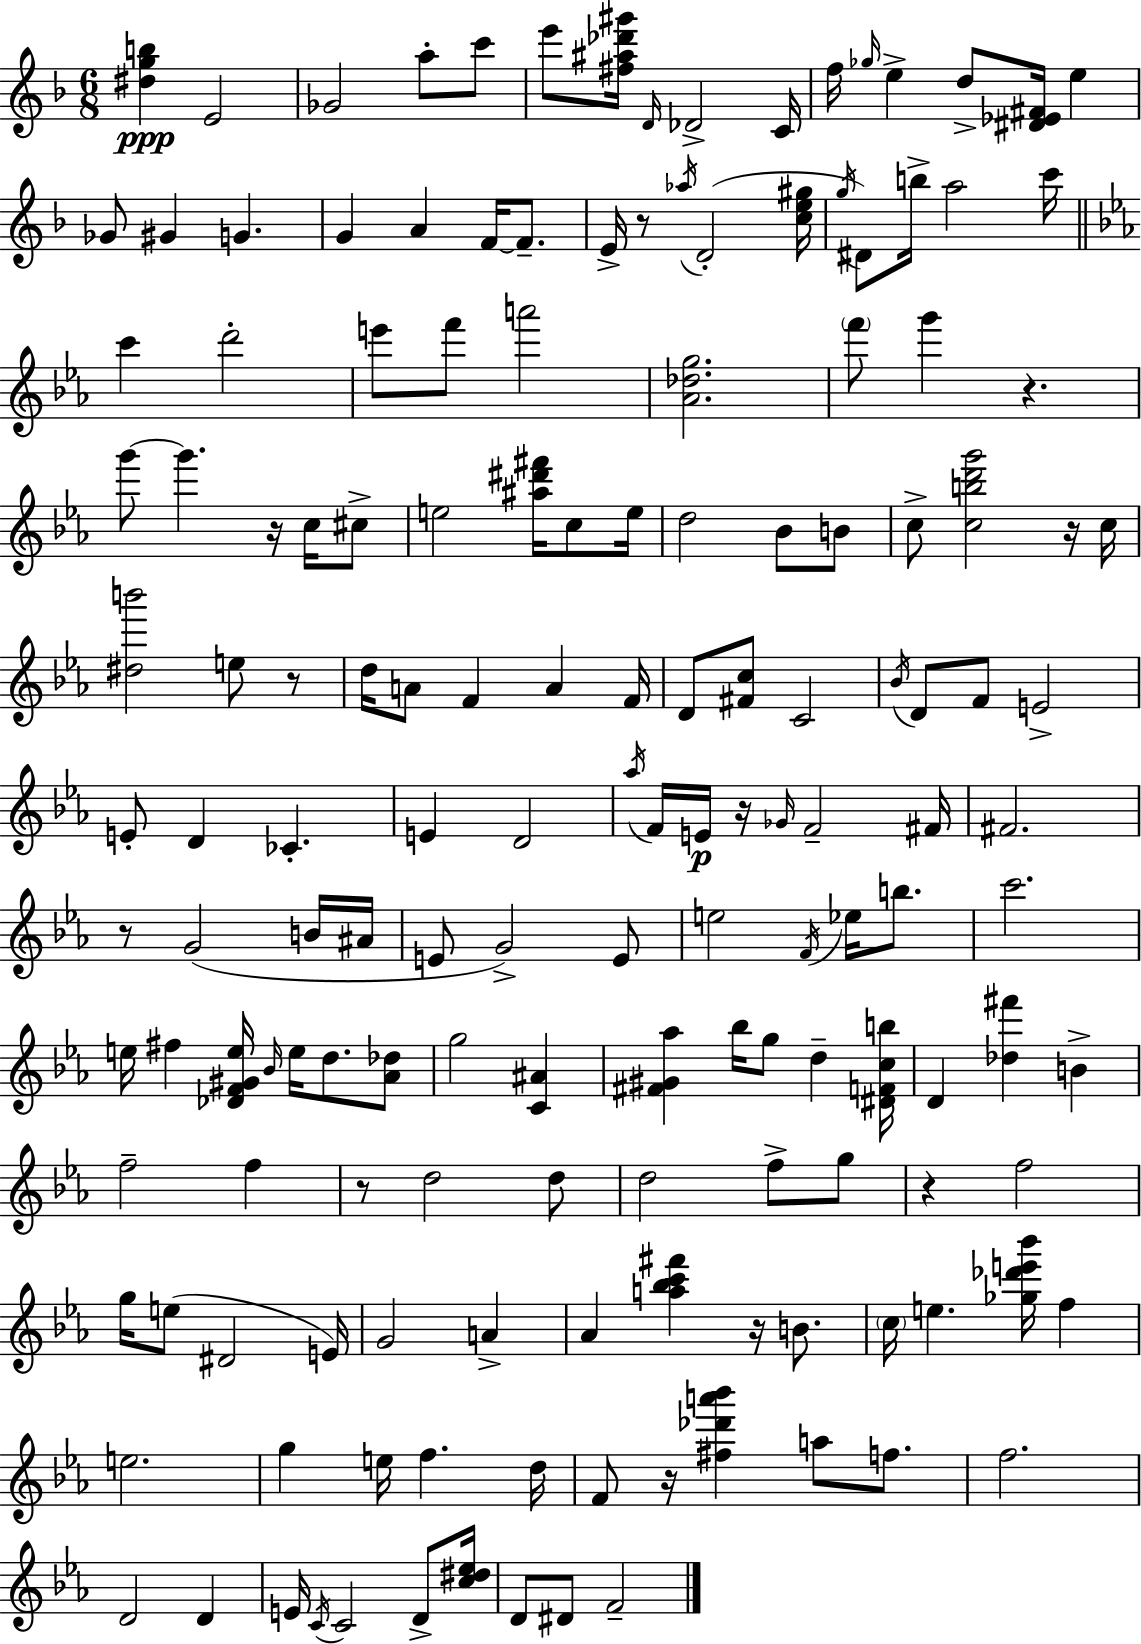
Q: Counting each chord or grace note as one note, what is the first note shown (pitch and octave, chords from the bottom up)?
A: [D#5,G5,B5]